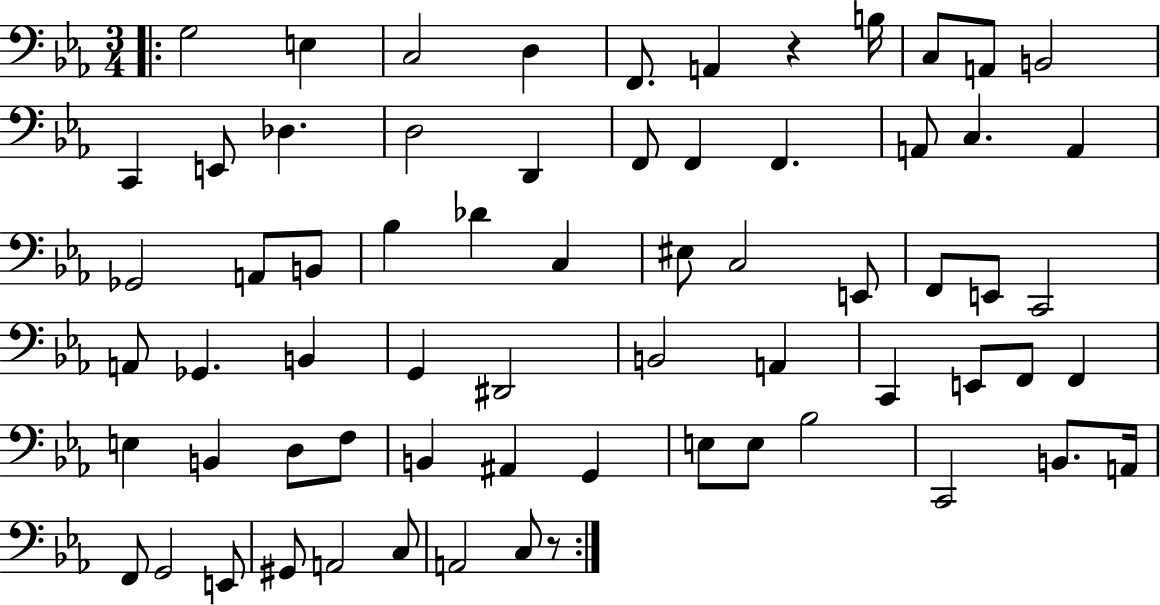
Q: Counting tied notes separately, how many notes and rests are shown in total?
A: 67